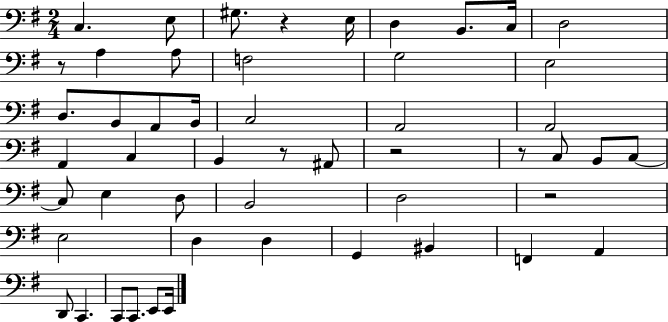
C3/q. E3/e G#3/e. R/q E3/s D3/q B2/e. C3/s D3/h R/e A3/q A3/e F3/h G3/h E3/h D3/e. B2/e A2/e B2/s C3/h A2/h A2/h A2/q C3/q B2/q R/e A#2/e R/h R/e C3/e B2/e C3/e C3/e E3/q D3/e B2/h D3/h R/h E3/h D3/q D3/q G2/q B#2/q F2/q A2/q D2/e C2/q. C2/e C2/e. E2/e E2/s